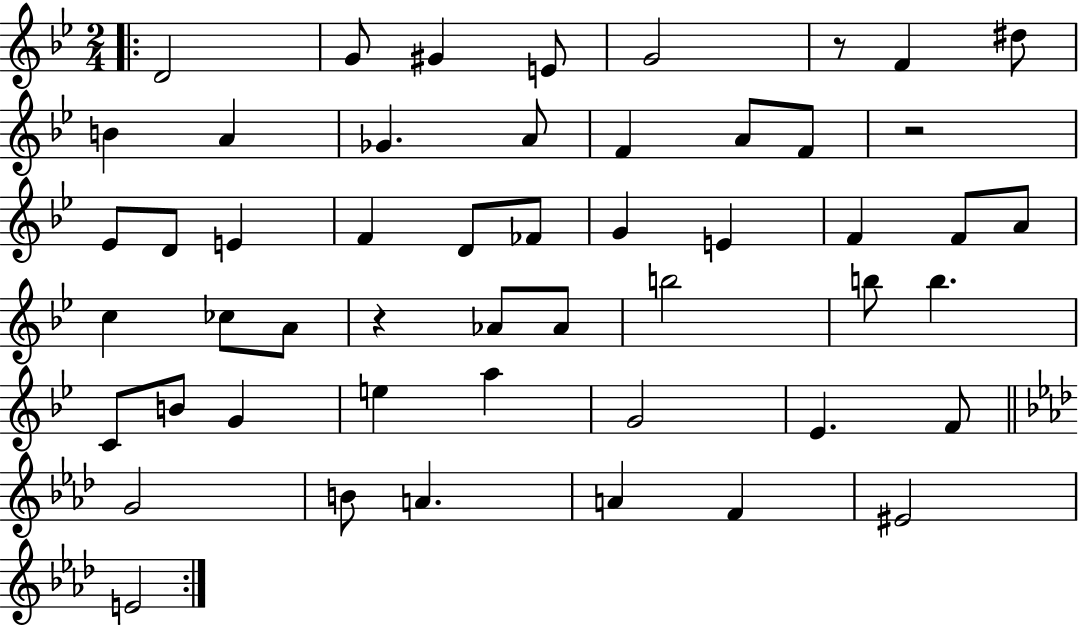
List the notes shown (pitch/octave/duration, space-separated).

D4/h G4/e G#4/q E4/e G4/h R/e F4/q D#5/e B4/q A4/q Gb4/q. A4/e F4/q A4/e F4/e R/h Eb4/e D4/e E4/q F4/q D4/e Fb4/e G4/q E4/q F4/q F4/e A4/e C5/q Cb5/e A4/e R/q Ab4/e Ab4/e B5/h B5/e B5/q. C4/e B4/e G4/q E5/q A5/q G4/h Eb4/q. F4/e G4/h B4/e A4/q. A4/q F4/q E#4/h E4/h